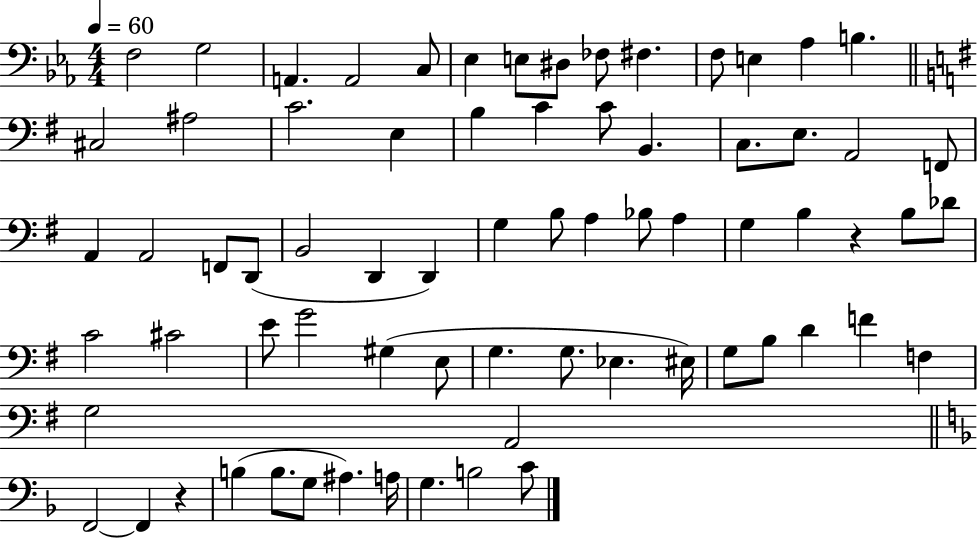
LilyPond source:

{
  \clef bass
  \numericTimeSignature
  \time 4/4
  \key ees \major
  \tempo 4 = 60
  f2 g2 | a,4. a,2 c8 | ees4 e8 dis8 fes8 fis4. | f8 e4 aes4 b4. | \break \bar "||" \break \key e \minor cis2 ais2 | c'2. e4 | b4 c'4 c'8 b,4. | c8. e8. a,2 f,8 | \break a,4 a,2 f,8 d,8( | b,2 d,4 d,4) | g4 b8 a4 bes8 a4 | g4 b4 r4 b8 des'8 | \break c'2 cis'2 | e'8 g'2 gis4( e8 | g4. g8. ees4. eis16) | g8 b8 d'4 f'4 f4 | \break g2 a,2 | \bar "||" \break \key f \major f,2~ f,4 r4 | b4( b8. g8 ais4.) a16 | g4. b2 c'8 | \bar "|."
}